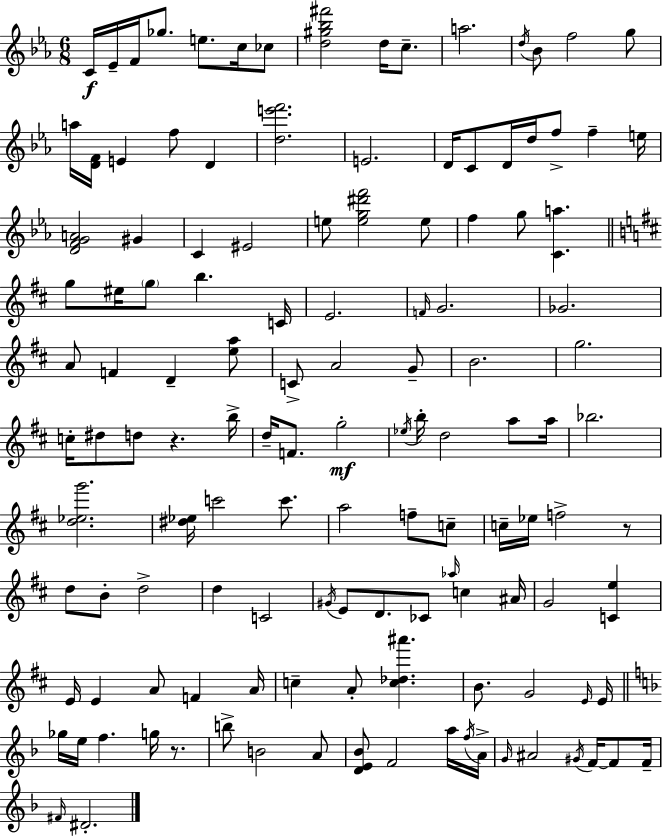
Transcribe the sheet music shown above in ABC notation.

X:1
T:
M:6/8
L:1/8
K:Eb
!f!C/2 !tenuto!E/2 F/2 _g3/2 =e3/2 c/2 _c | [d^gb^f']4 d/2 !tenuto!c3/2 | =a6 | {/d/2} B f4 g |
=a/2 [DF]/2 =E2 f D2 | [d=e'f']6 | =E6 | D/2 C D/2 d/2 !accent!f !tenuto!f2 =e/2 |
[DFG=A]4 ^G2 | C2 ^E4 | =e [=eg^d'f']4 =e | f2 g [C=a]3 ||
K:Bm
g ^e/2 g b3 =C/2 | E6 | {=F/2} G6 | _G6 |
A =F2 !tenuto!D2 [ea] | !accent!=C A4 !tenuto!G | B6 | g6 |
.=c/2 ^d =d z3 !accent!b/2 | !tenuto!d/2 =F3/2 !mf!.g4 | {/_e/2} .b/2 d4 a a/2 | _b6 |
[d_eg']6 | [^d_e]/2 =c'4 =c'3/2 | a4 !tenuto!=f !tenuto!=c | !tenuto!=c/2 _e/2 !accent!=f4 z |
d .B !accent!d4 | d2 =C4 | {/^G/2} E D3/2 _C {_a/2} =c2 ^A/2 | G4 [=Ce]2 |
E/2 E2 A =F2 A/2 | !tenuto!=c2 .A [=c_d^a']3 | B3/2 G4 {E/2} E/2 ||
K:F
_g/2 e/2 f3 =g/2 z3/2 | !accent!=b =B4 A | [DEB] F4 a/2 {/f/2} !accent!A/2 | {G/2} ^A4 {/^G/2} F/2- F !tenuto!F/2 |
{^F/2} .^D6 |]